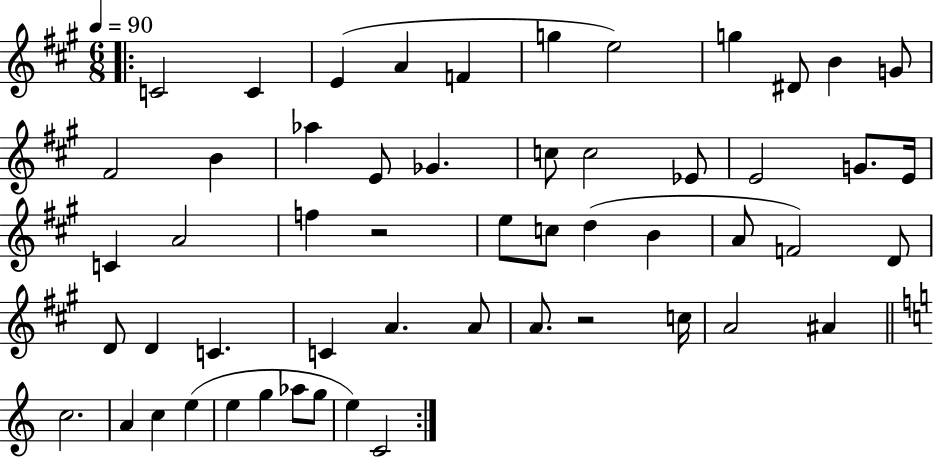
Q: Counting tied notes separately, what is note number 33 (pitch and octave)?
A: D4